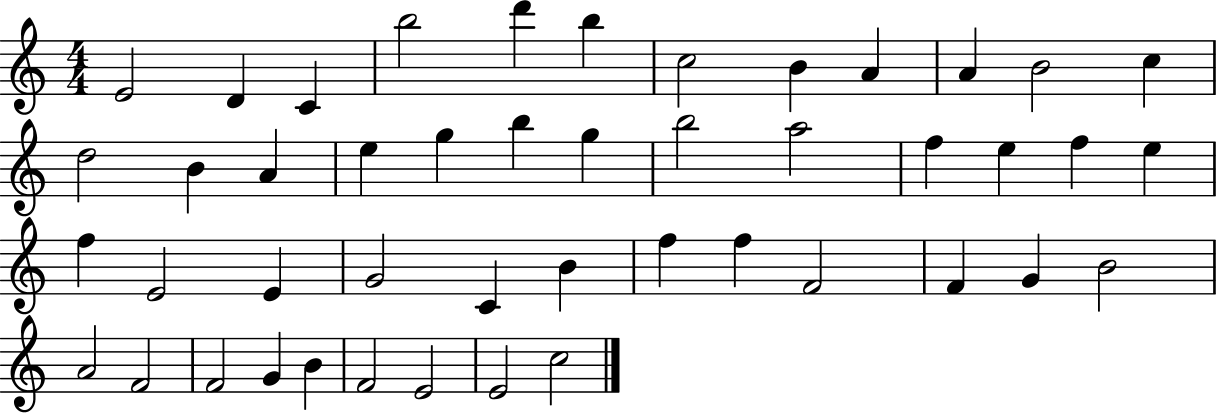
X:1
T:
M:4/4
L:1/8
K:C
E4 D2 C2 | b4 d'2 b2 | c4 B2 A2 | A2 B4 c2 |
d4 B2 A2 | e2 g2 b2 g2 | b4 a4 | f2 e2 f2 e2 |
f2 E4 E2 | G4 C2 B2 | f2 f2 F4 | F2 G2 B4 |
A4 F4 | F4 G2 B2 | F4 E4 | E4 c4 |]